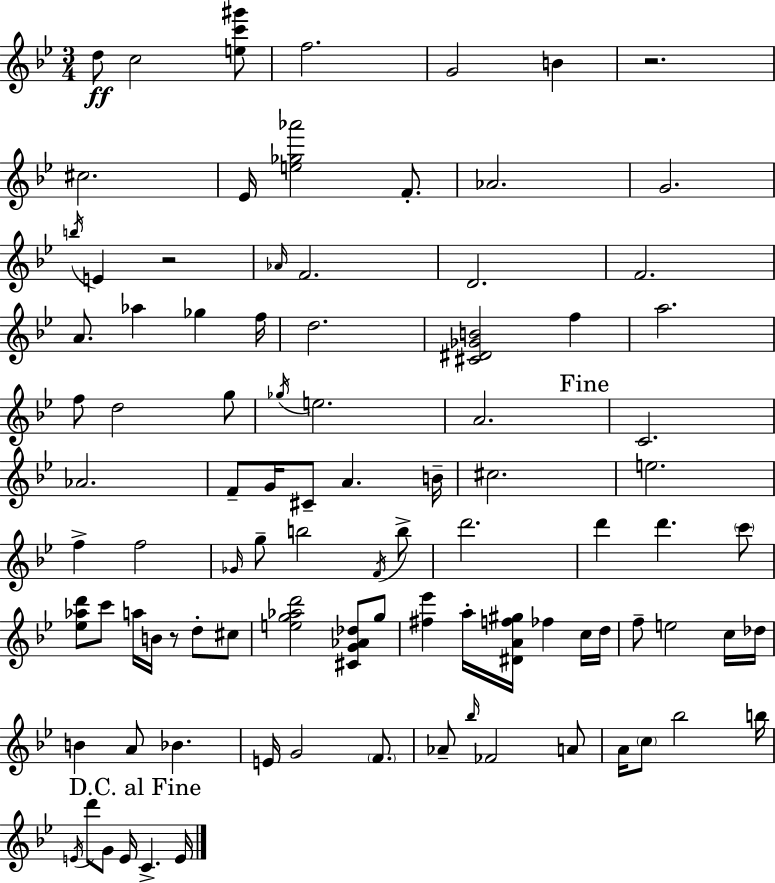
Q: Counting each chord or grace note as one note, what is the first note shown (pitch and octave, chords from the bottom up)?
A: D5